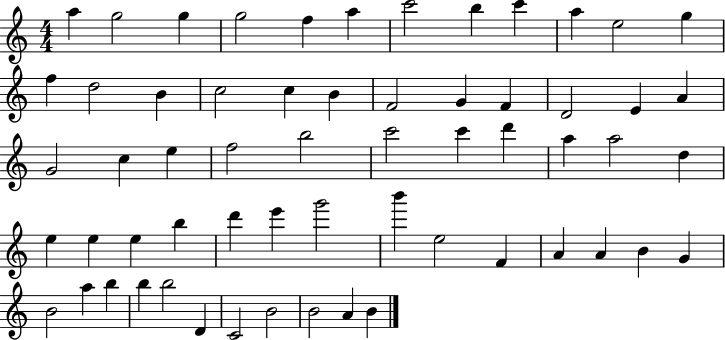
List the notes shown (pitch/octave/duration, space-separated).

A5/q G5/h G5/q G5/h F5/q A5/q C6/h B5/q C6/q A5/q E5/h G5/q F5/q D5/h B4/q C5/h C5/q B4/q F4/h G4/q F4/q D4/h E4/q A4/q G4/h C5/q E5/q F5/h B5/h C6/h C6/q D6/q A5/q A5/h D5/q E5/q E5/q E5/q B5/q D6/q E6/q G6/h B6/q E5/h F4/q A4/q A4/q B4/q G4/q B4/h A5/q B5/q B5/q B5/h D4/q C4/h B4/h B4/h A4/q B4/q